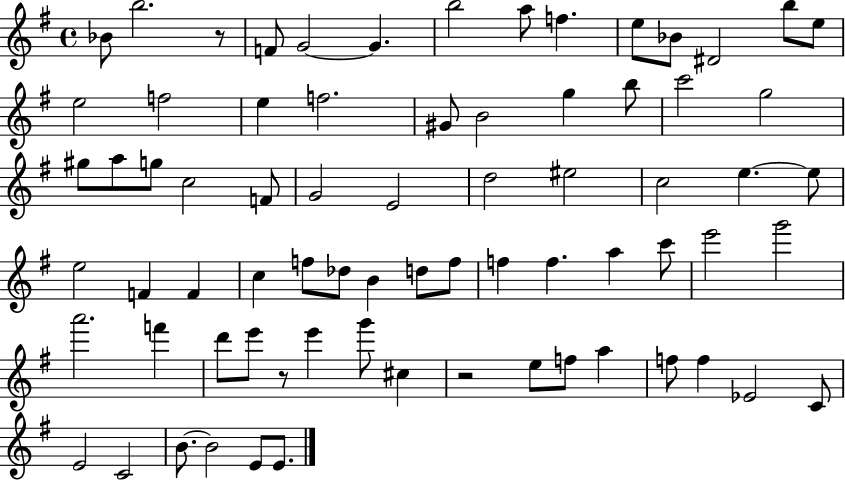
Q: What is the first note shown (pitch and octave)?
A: Bb4